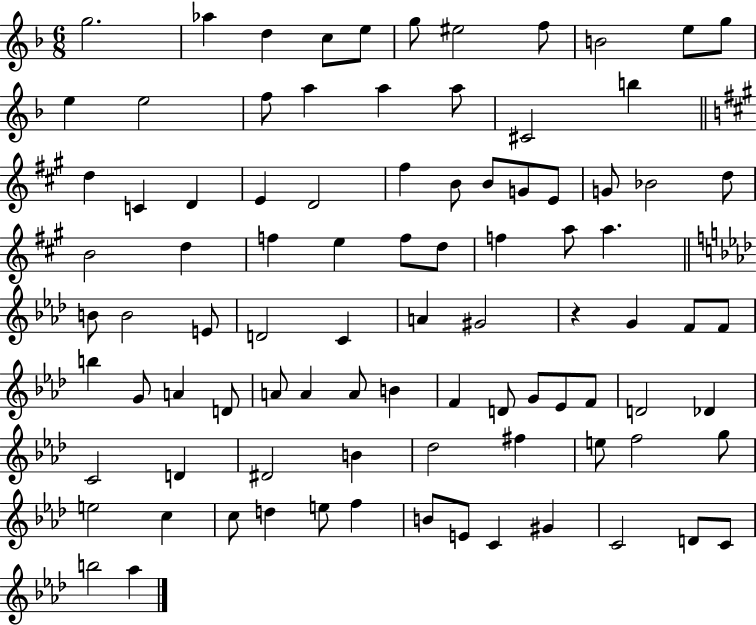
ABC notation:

X:1
T:
M:6/8
L:1/8
K:F
g6 | _a2 d2 c e | g ^e4 f | =B4 e g |
e2 e4 | f a2 a2 a | ^C4 =b2 ||
K:A
d2 =C2 D2 | E2 D4 | f2 B B =G E | =G _B4 d |
B4 d2 | =f2 e2 =f d | =f2 a a3 ||
K:Fm
=B =B4 =E | =D4 C2 | =A2 ^G4 | z2 G2 F F |
=b2 G =A2 =D | =A =A2 =A =B2 | F2 =D G E F | =D4 _D2 |
C4 =D2 | ^D4 =B2 | d4 ^f2 | =e f4 g |
=e4 c2 | c =d2 =e f2 | =B =E C2 ^G2 | C4 =D C |
=b4 a2 |]